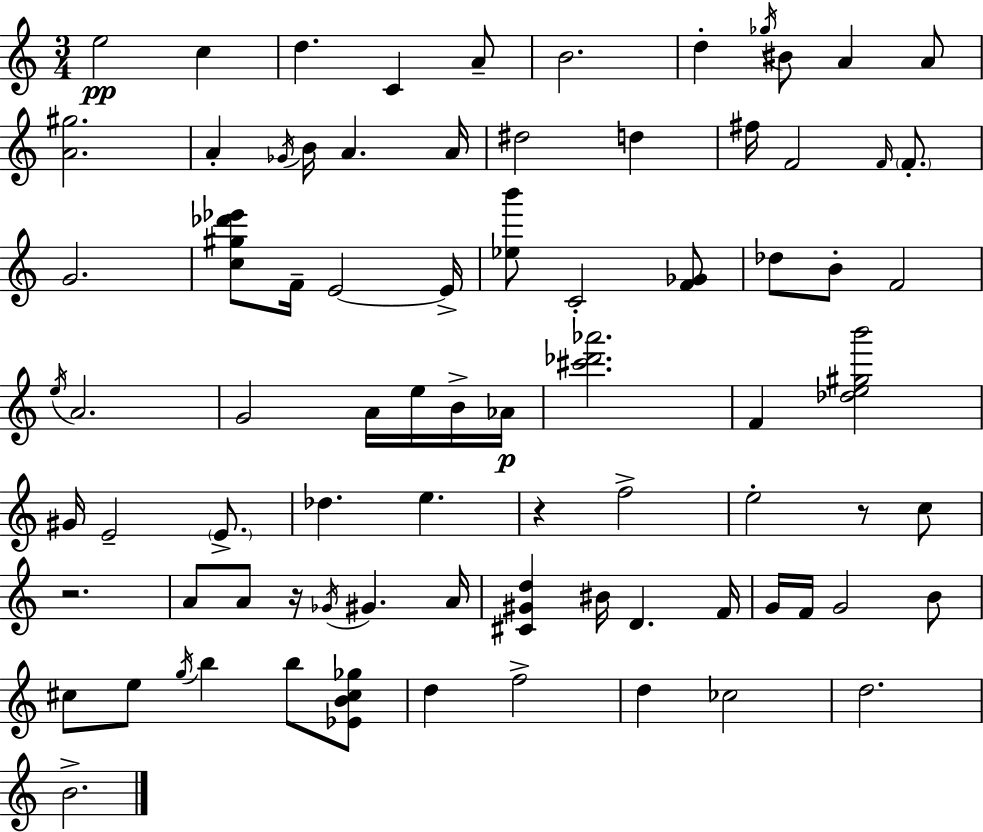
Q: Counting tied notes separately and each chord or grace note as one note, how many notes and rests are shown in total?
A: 81